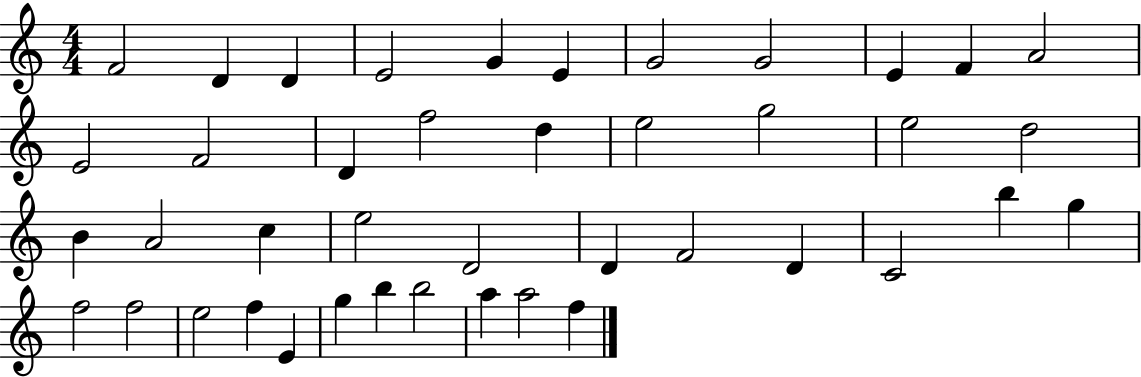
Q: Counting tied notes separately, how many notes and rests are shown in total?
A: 42